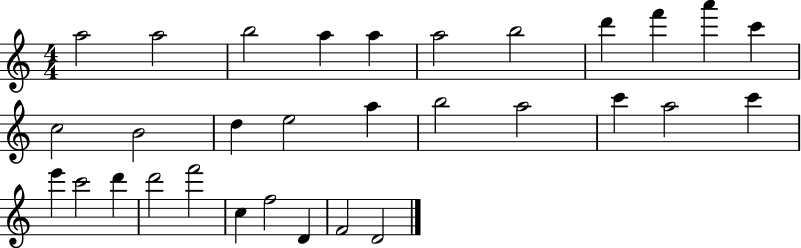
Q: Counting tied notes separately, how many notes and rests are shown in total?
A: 31